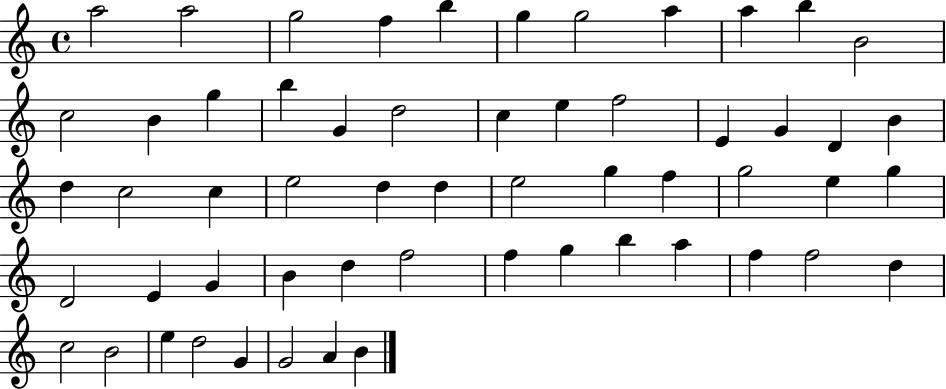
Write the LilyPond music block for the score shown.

{
  \clef treble
  \time 4/4
  \defaultTimeSignature
  \key c \major
  a''2 a''2 | g''2 f''4 b''4 | g''4 g''2 a''4 | a''4 b''4 b'2 | \break c''2 b'4 g''4 | b''4 g'4 d''2 | c''4 e''4 f''2 | e'4 g'4 d'4 b'4 | \break d''4 c''2 c''4 | e''2 d''4 d''4 | e''2 g''4 f''4 | g''2 e''4 g''4 | \break d'2 e'4 g'4 | b'4 d''4 f''2 | f''4 g''4 b''4 a''4 | f''4 f''2 d''4 | \break c''2 b'2 | e''4 d''2 g'4 | g'2 a'4 b'4 | \bar "|."
}